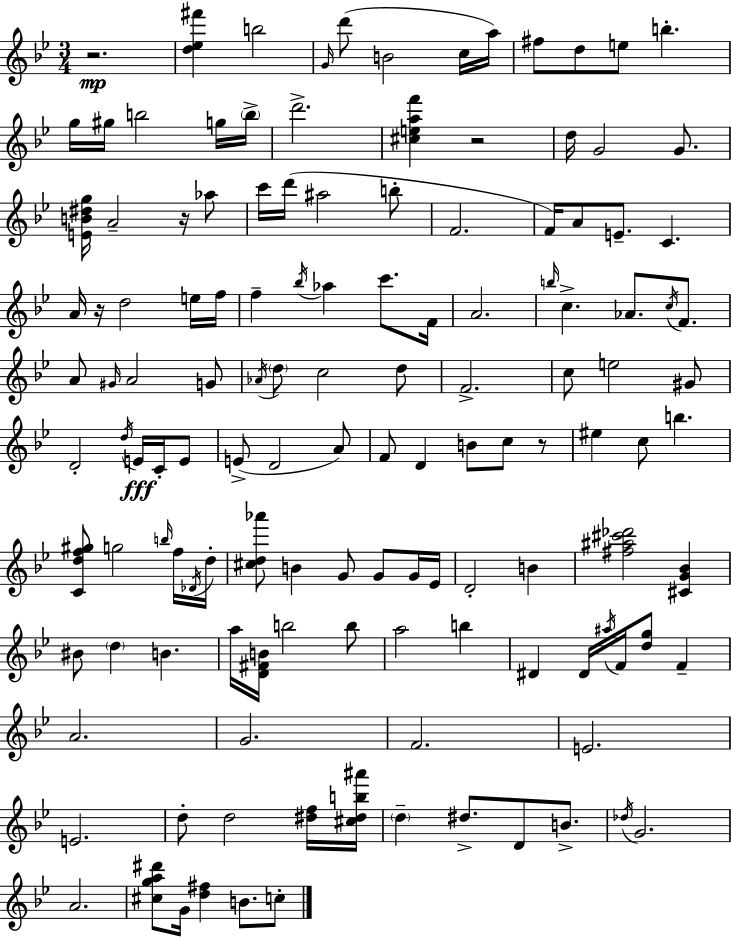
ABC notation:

X:1
T:
M:3/4
L:1/8
K:Bb
!mp!z6 | [de^f']2 =b4 | {G/2} (d' =B4 c/2 a/2) | ^f d =e .=b3 |
g/2 ^g/2 =b4 =g/2 !accent!=b/2 | !accent!d'6 | [^c=eaf']2 z4 | d/2 G4 G3/2 |
[=E=B^dg]/2 !tenuto!A4 z/2 _a | c'/2 (d'/2 ^a4 .=b | F6 | F/2) A !tenuto!=E3/2 C3 |
A/2 z/2 d4 =e/2 f/2 | !tenuto!f2 {/b/2} _a2 c'3/2 F/2 | A6 | {=b/2} !accent!c3 _A3/2 {/c/2} F3/2 |
A {^G/2} A4 =G | {/_A/2} d c4 d | !accent!F6 | c =e4 ^G |
.D4 {/d/2} !fff!=E/2 .C/2 =E | (!accent!=E D4 A) | F D2 =B c z | ^e2 c =b3 |
[Cdf^g] =g4 {=b/2} f/2 {/_D/2} .=d/2 | [^cd_a'] =B2 G G G/2 E/2 | .D4 =B2 | [^f^a^c'_d']4 [^CGB]2 |
^B d2 =B3 | a/2 [D^F=B]/2 =b4 =b | a4 =b2 | ^D2 ^D/2 {/^a/2} F/2 [=dg] !tenuto!F2 |
A6 | G6 | F6 | =E6 |
=E6 | .d d4 [^df]/2 [^c^d=b^a']/2 | !tenuto!d2 !accent!^d3/2 =D !accent!=B3/2 | {/_d/2} G6 |
A6 | [^cga^d'] G/2 [=d^f]2 =B3/2 .=c |]